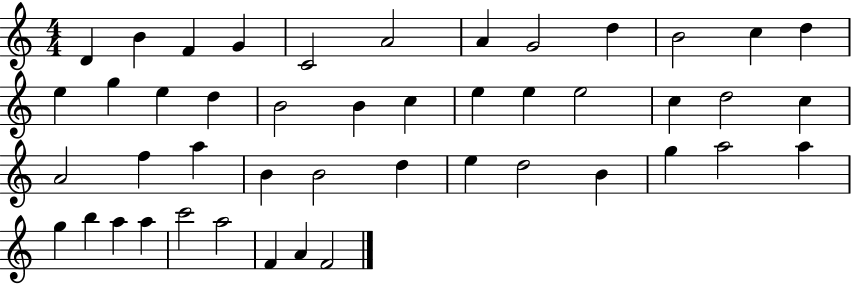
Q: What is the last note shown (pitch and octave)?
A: F4